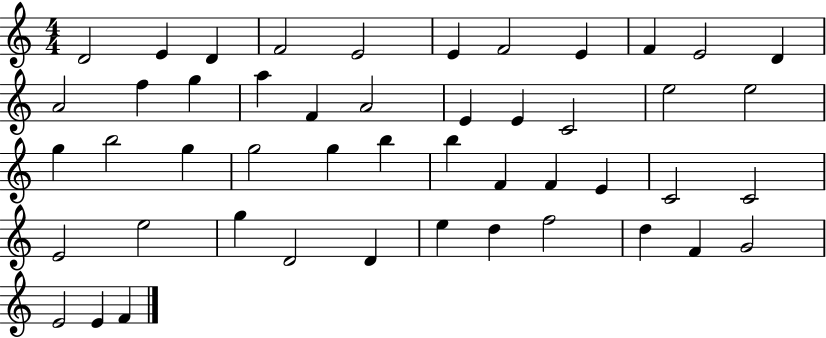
{
  \clef treble
  \numericTimeSignature
  \time 4/4
  \key c \major
  d'2 e'4 d'4 | f'2 e'2 | e'4 f'2 e'4 | f'4 e'2 d'4 | \break a'2 f''4 g''4 | a''4 f'4 a'2 | e'4 e'4 c'2 | e''2 e''2 | \break g''4 b''2 g''4 | g''2 g''4 b''4 | b''4 f'4 f'4 e'4 | c'2 c'2 | \break e'2 e''2 | g''4 d'2 d'4 | e''4 d''4 f''2 | d''4 f'4 g'2 | \break e'2 e'4 f'4 | \bar "|."
}